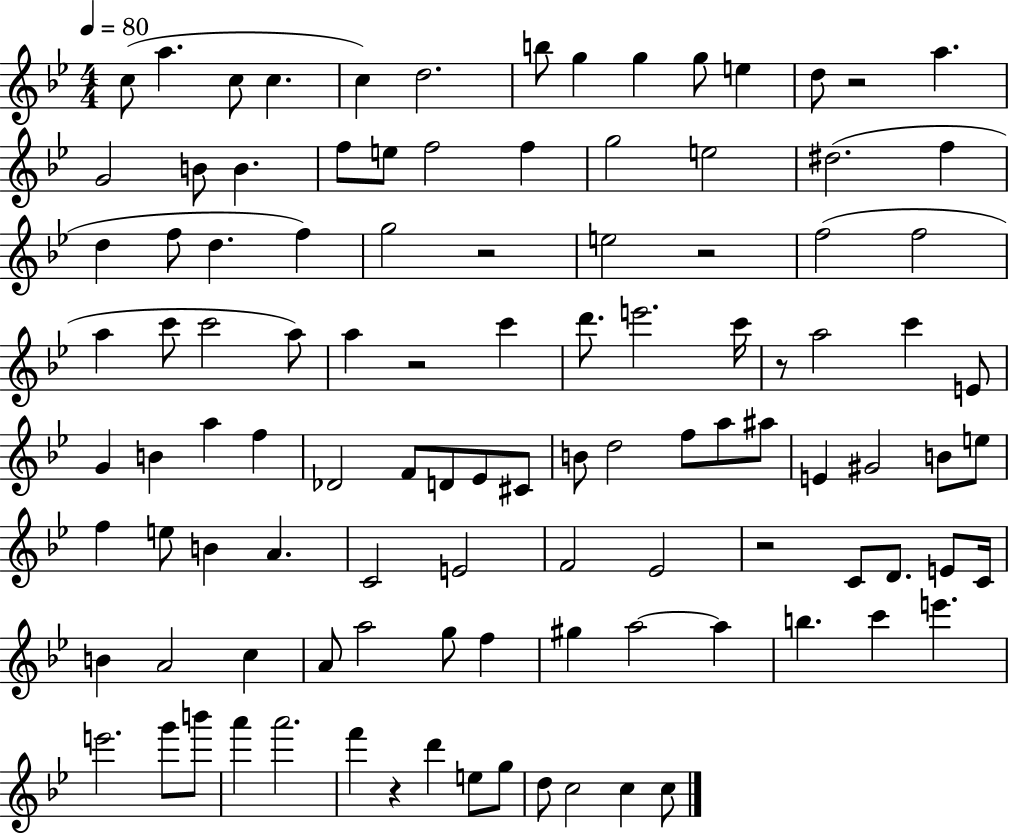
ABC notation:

X:1
T:
M:4/4
L:1/8
Q:1/4=80
K:Bb
(c a3 c c3 | c2) d6 | =b g2 g2 g =e2 | d z4 a3 |
G4 =B =B3 | f =e f4 f2 | g4 =e4 | (^d6 f2 |
d2 f d3 f2) | g4 z4 | =e4 z4 | (f4 f4 |
a2 c' c'4 a) | a2 z4 c'2 | d'3/2 =e'6 c'/2 | z a4 c'2 =E |
G2 =B2 a2 f2 | _D4 F =D E ^C | =B d4 f a ^a | =E2 ^G4 =B =e |
f2 =e =B2 A3 | C4 =E4 | F4 E4 | z4 C D3/2 =E C/2 |
=B2 A4 c2 | A a4 g f2 | ^g2 a4- a2 | =b3 c'2 =e'3 |
=e'6 g' =b' | a'2 a'6 | f'2 z2 d'2 =e g | d c4 c2 c |]